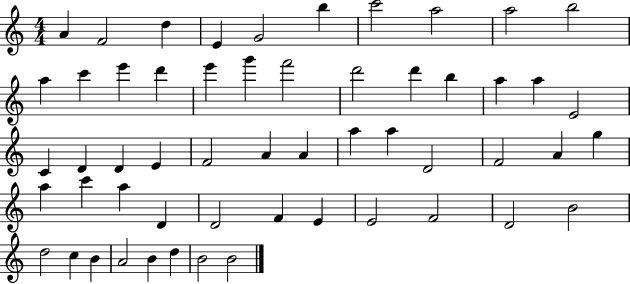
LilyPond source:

{
  \clef treble
  \numericTimeSignature
  \time 4/4
  \key c \major
  a'4 f'2 d''4 | e'4 g'2 b''4 | c'''2 a''2 | a''2 b''2 | \break a''4 c'''4 e'''4 d'''4 | e'''4 g'''4 f'''2 | d'''2 d'''4 b''4 | a''4 a''4 e'2 | \break c'4 d'4 d'4 e'4 | f'2 a'4 a'4 | a''4 a''4 d'2 | f'2 a'4 g''4 | \break a''4 c'''4 a''4 d'4 | d'2 f'4 e'4 | e'2 f'2 | d'2 b'2 | \break d''2 c''4 b'4 | a'2 b'4 d''4 | b'2 b'2 | \bar "|."
}